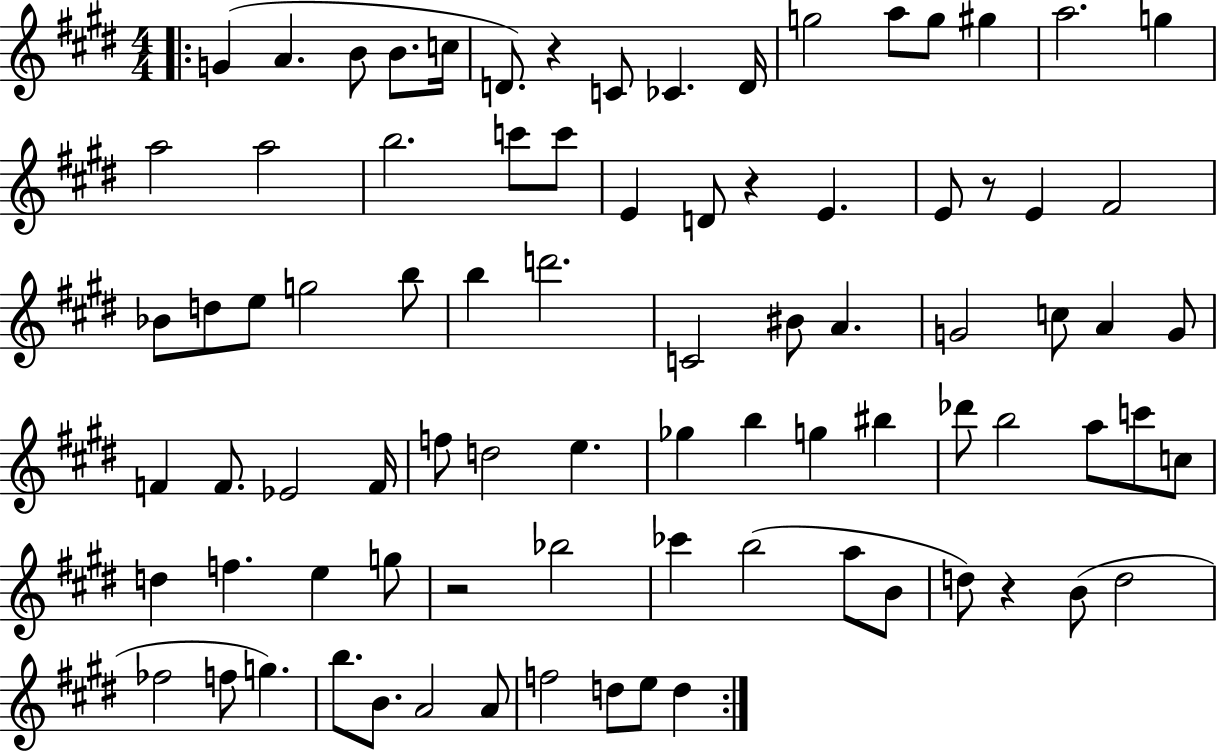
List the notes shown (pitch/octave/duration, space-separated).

G4/q A4/q. B4/e B4/e. C5/s D4/e. R/q C4/e Cb4/q. D4/s G5/h A5/e G5/e G#5/q A5/h. G5/q A5/h A5/h B5/h. C6/e C6/e E4/q D4/e R/q E4/q. E4/e R/e E4/q F#4/h Bb4/e D5/e E5/e G5/h B5/e B5/q D6/h. C4/h B#4/e A4/q. G4/h C5/e A4/q G4/e F4/q F4/e. Eb4/h F4/s F5/e D5/h E5/q. Gb5/q B5/q G5/q B#5/q Db6/e B5/h A5/e C6/e C5/e D5/q F5/q. E5/q G5/e R/h Bb5/h Cb6/q B5/h A5/e B4/e D5/e R/q B4/e D5/h Fb5/h F5/e G5/q. B5/e. B4/e. A4/h A4/e F5/h D5/e E5/e D5/q